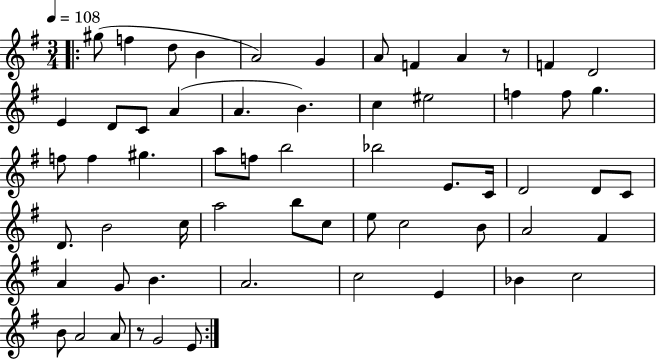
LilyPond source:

{
  \clef treble
  \numericTimeSignature
  \time 3/4
  \key g \major
  \tempo 4 = 108
  \repeat volta 2 { \bar ".|:" gis''8( f''4 d''8 b'4 | a'2) g'4 | a'8 f'4 a'4 r8 | f'4 d'2 | \break e'4 d'8 c'8 a'4( | a'4. b'4.) | c''4 eis''2 | f''4 f''8 g''4. | \break f''8 f''4 gis''4. | a''8 f''8 b''2 | bes''2 e'8. c'16 | d'2 d'8 c'8 | \break d'8. b'2 c''16 | a''2 b''8 c''8 | e''8 c''2 b'8 | a'2 fis'4 | \break a'4 g'8 b'4. | a'2. | c''2 e'4 | bes'4 c''2 | \break b'8 a'2 a'8 | r8 g'2 e'8 | }
}